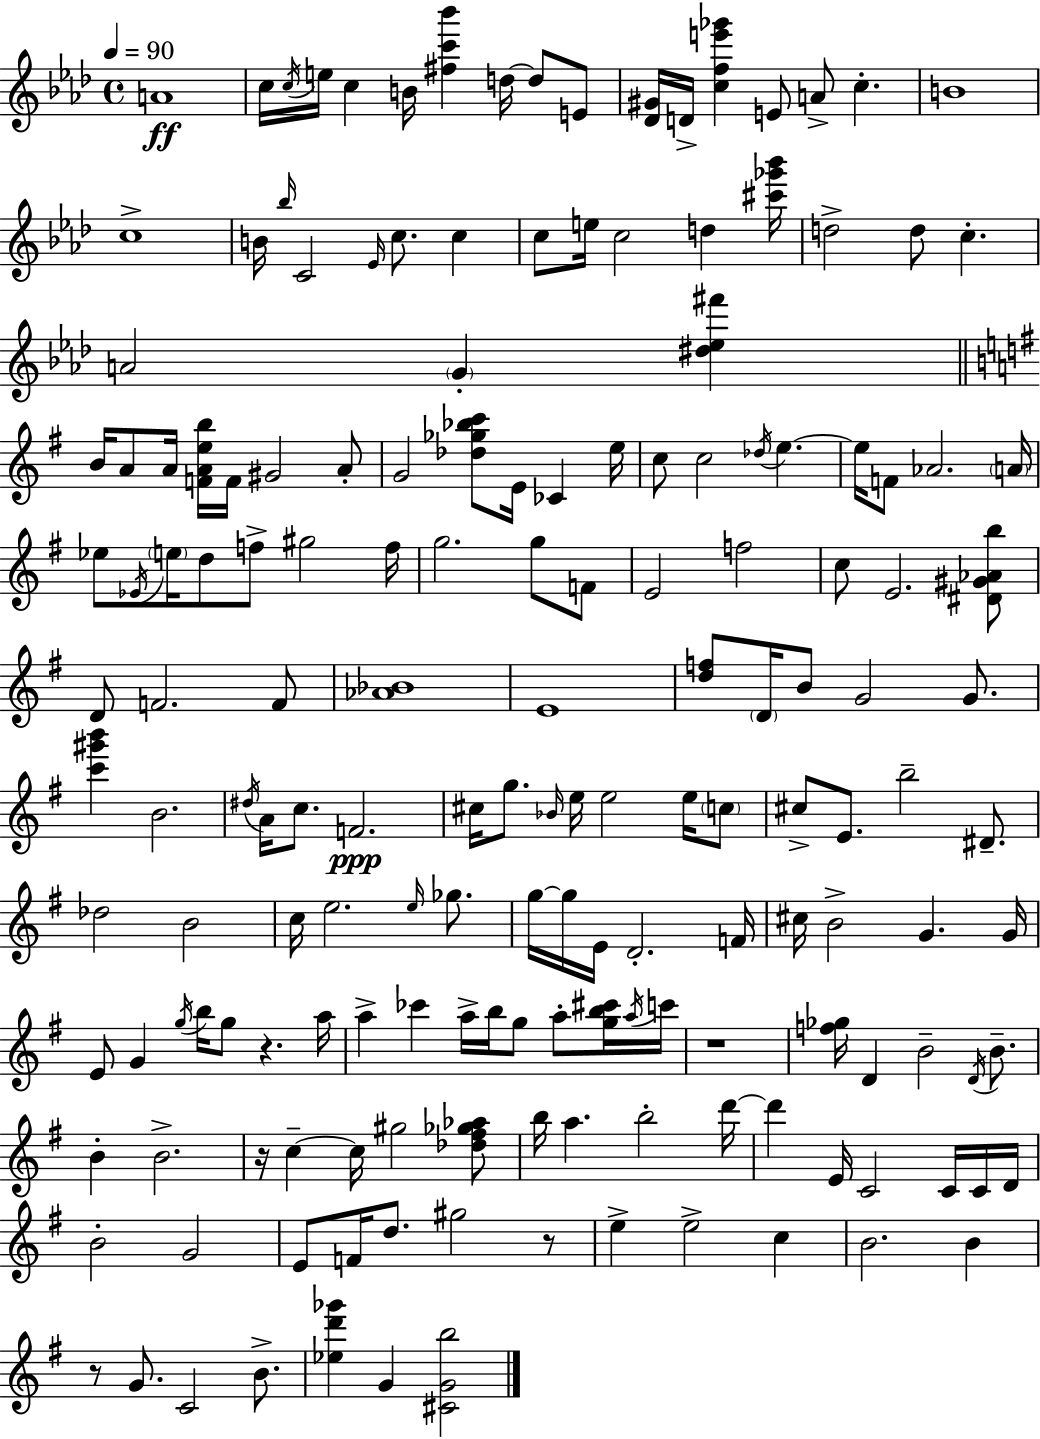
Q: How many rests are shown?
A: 5